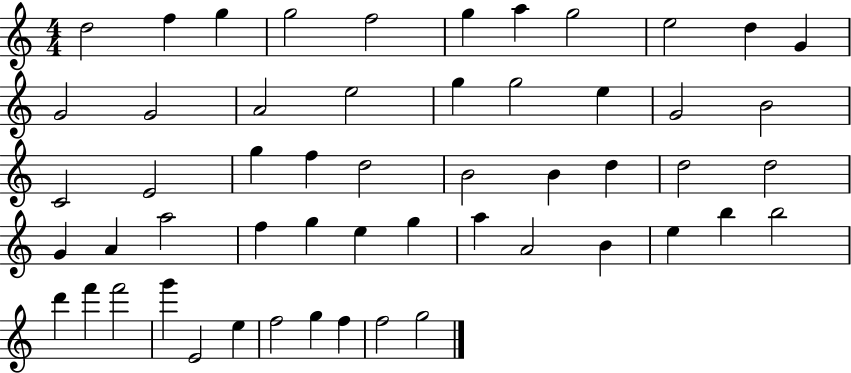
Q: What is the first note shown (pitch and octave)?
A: D5